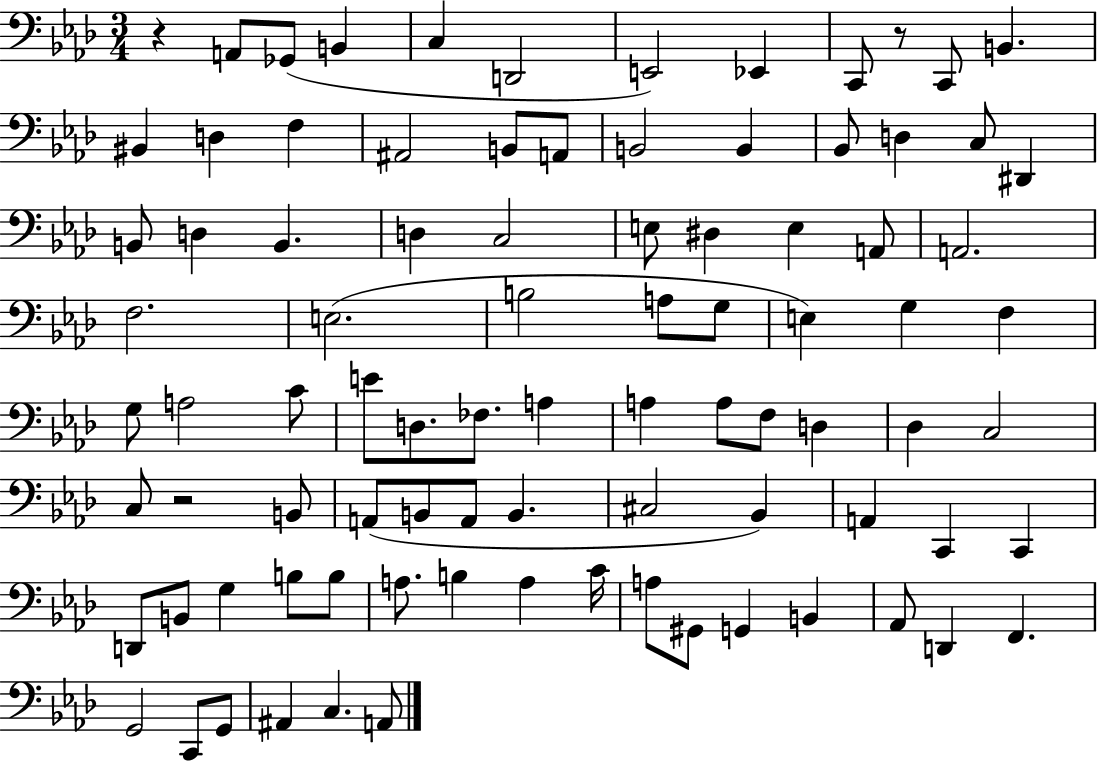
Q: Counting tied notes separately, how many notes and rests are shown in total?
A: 89